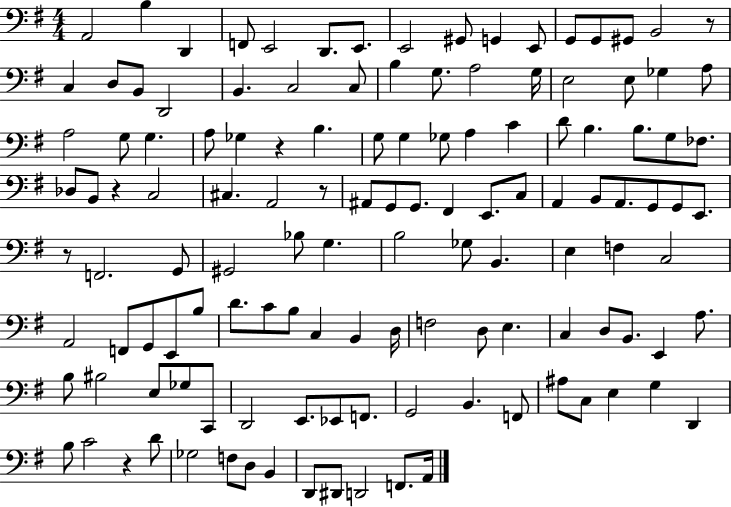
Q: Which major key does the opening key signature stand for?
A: G major